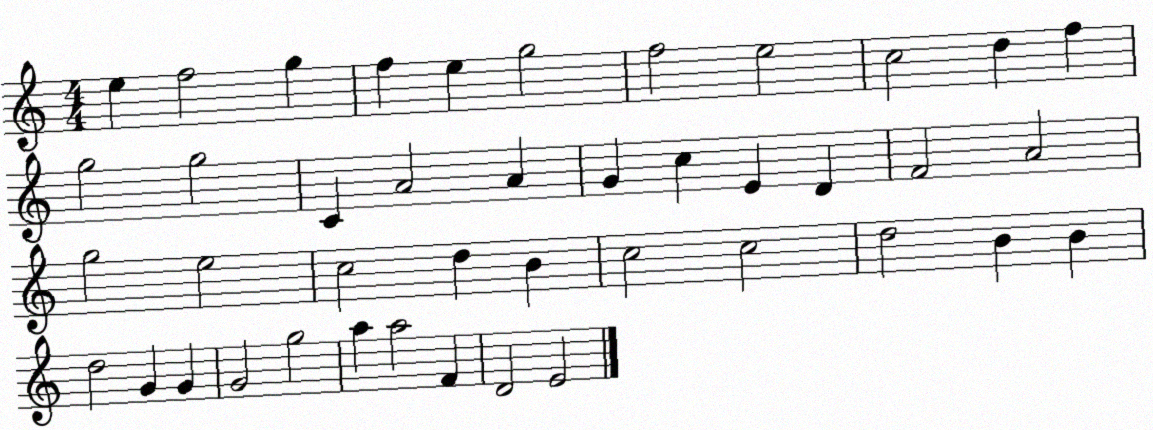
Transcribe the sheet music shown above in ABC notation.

X:1
T:
M:4/4
L:1/8
K:C
e2 f4 g2 | f2 e2 g4 | f4 e4 | c4 d2 f2 |
g4 g4 | C2 A4 A2 | G2 c2 E2 D2 | F4 A4 |
g4 e4 | c4 d2 B2 | c4 c4 | d4 B2 B2 |
d4 G2 G2 | G4 g4 | a2 a4 F2 | D4 E4 |]